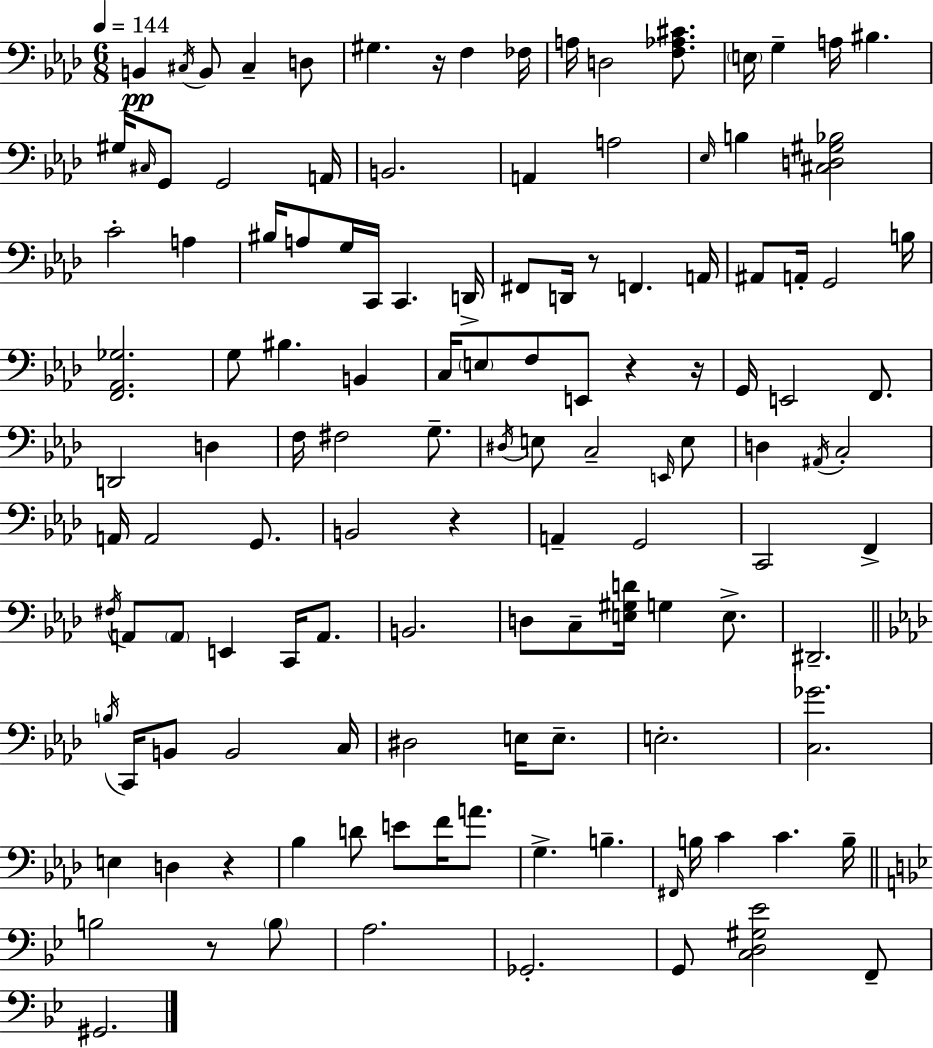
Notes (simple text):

B2/q {C#3/s} B2/e C#3/q D3/e G#3/q. R/s F3/q Fb3/s A3/s D3/h [F3,Ab3,C#4]/e. E3/s G3/q A3/s B#3/q. G#3/s {C#3/s} G2/e G2/h A2/s B2/h. A2/q A3/h {Eb3/s} B3/q [C#3,D3,G#3,Bb3]/h C4/h A3/q B#3/s A3/e G3/s C2/s C2/q. D2/s F#2/e D2/s R/e F2/q. A2/s A#2/e A2/s G2/h B3/s [F2,Ab2,Gb3]/h. G3/e B#3/q. B2/q C3/s E3/e F3/e E2/e R/q R/s G2/s E2/h F2/e. D2/h D3/q F3/s F#3/h G3/e. {D#3/s} E3/e C3/h {E2/s} E3/e D3/q {A#2/s} C3/h A2/s A2/h G2/e. B2/h R/q A2/q G2/h C2/h F2/q {F#3/s} A2/e A2/e E2/q C2/s A2/e. B2/h. D3/e C3/e [E3,G#3,D4]/s G3/q E3/e. D#2/h. {B3/s} C2/s B2/e B2/h C3/s D#3/h E3/s E3/e. E3/h. [C3,Gb4]/h. E3/q D3/q R/q Bb3/q D4/e E4/e F4/s A4/e. G3/q. B3/q. {F#2/s} B3/s C4/q C4/q. B3/s B3/h R/e B3/e A3/h. Gb2/h. G2/e [C3,D3,G#3,Eb4]/h F2/e G#2/h.